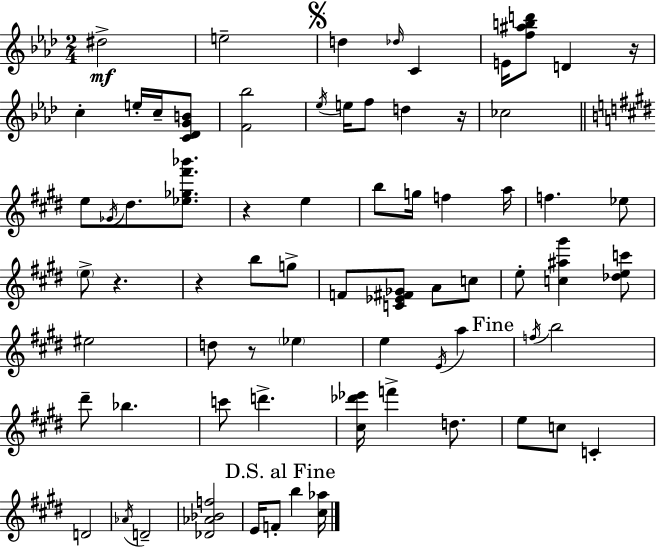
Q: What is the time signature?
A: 2/4